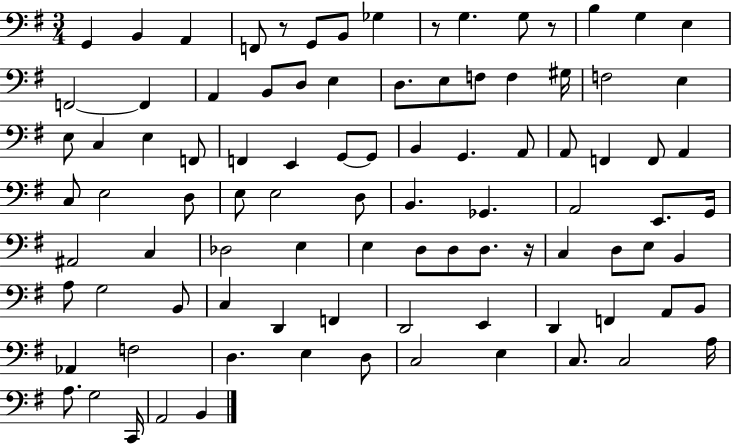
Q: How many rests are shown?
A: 4